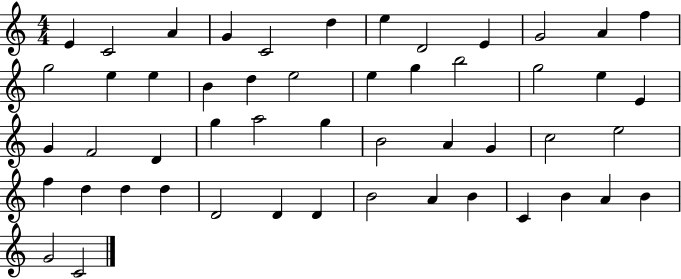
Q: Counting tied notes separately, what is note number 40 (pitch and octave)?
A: D4